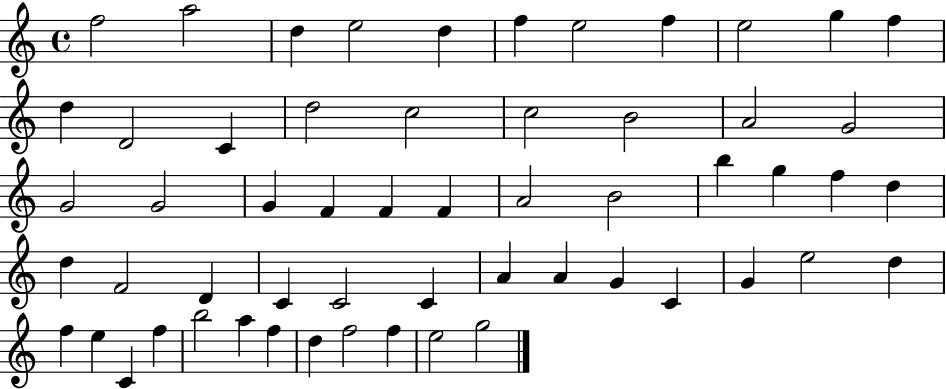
X:1
T:
M:C
L:1/8
K:C
f4 a4 | d2 e4 d2 | f2 e4 f2 | e4 g2 f2 |
d2 D4 C2 | d4 c4 | c4 B4 | A4 G4 |
G4 G4 | G2 F2 F2 F2 | A4 B4 | b2 g2 f2 d2 |
d2 F4 D2 | C2 C4 C2 | A2 A2 G2 C2 | G2 e4 d2 |
f2 e2 C2 f2 | b4 a2 f2 | d2 f4 f2 | e4 g4 |]